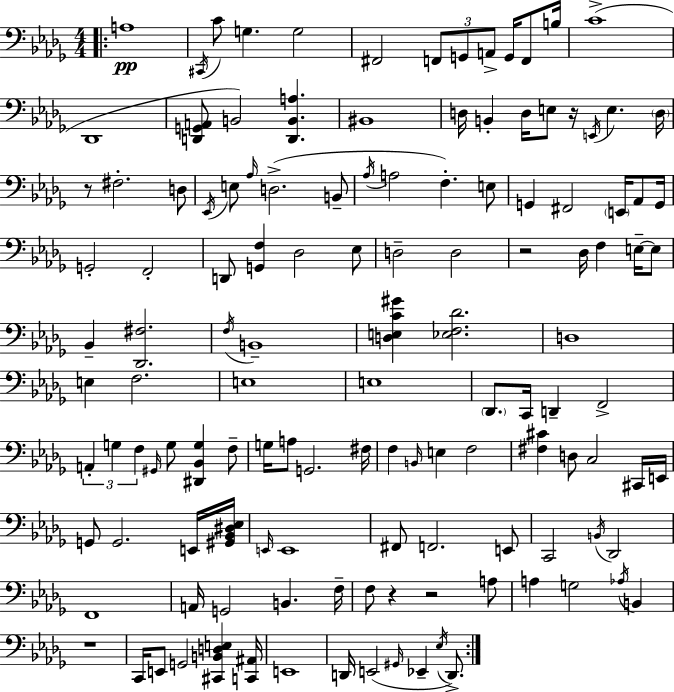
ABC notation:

X:1
T:
M:4/4
L:1/8
K:Bbm clef=bass
|: !pp!=A,8 | {/^C,,/2} =C =G,3 =G,4 | ^F,,4 (3=F,, =G,, !accent!=A,, =G,,/2 =F,, =B,/2 | (!accent!C8 |
D,,8 | [=D,,=G,,=A,,] =B,,4) [=D,,=B,,=A,]3 | ^B,,8 | =D,/2 .=B,,2 =D,/2 =E, z/2 {/=E,,/2} =E,3 =D,/2 |
z .^F,6 =D, | {/E,,/2} =E, {A,/2} (!accent!=D,6 !tenuto!=B,, | {/A,/2} =A,4 .F,3) =E, | =G,,2 ^F,,4 =E,,/2 A,, =G,,/2 |
.=G,,4 .F,,4 | =D,, [=G,,F,]2 _D,4 E, | !tenuto!=D,4 =D,4 | z4 D,/2 F,2 !tenuto!=E,/2- =E, |
!tenuto!B,,2 [D,,^F,]6 | {/F,/2} !tenuto!=B,,8 | [=D,=E,C^G]2 [_E,F,_D]6 | =D,8 |
=E,2 F,6 | =E,8 | =E,8 | D,,3/2 C,,/2 !tenuto!=D,,2 !accent!F,,4 |
(3.=A,,2 =G,2 F,2 {^G,,/2} =G, [^D,,B,,=G,]2 !tenuto!F, | =G,/2 =A, =G,,6 ^F,/2 | F,2 {=B,,/2} =E,2 F,4 | [^F,^C]2 =D, =C,4 ^C,,/2 =E,,/2 |
=G,, =G,,6 =E,,/2 [^G,,B,,^D,_E,]/2 | {=E,,/2} =E,,8 | ^F,, =F,,6 =E,, | C,,4 {/=B,,/2} D,,4 |
F,,8 | =A,,/2 =G,,4 =B,,3 !tenuto!F,/2 | F, z2 z4 =A, | =A,2 =G,4 {/_A,/2} =B,,2 |
z8 | C,,/2 =E,, =G,,4 [^C,,=B,,=D,=E,]2 [=C,,^A,,]/2 | =E,,8 | =D,,/2 (=E,,4 {^G,,/2} !tenuto!_E,,2 {/_E,/2} !accent!=D,,3/2) :|